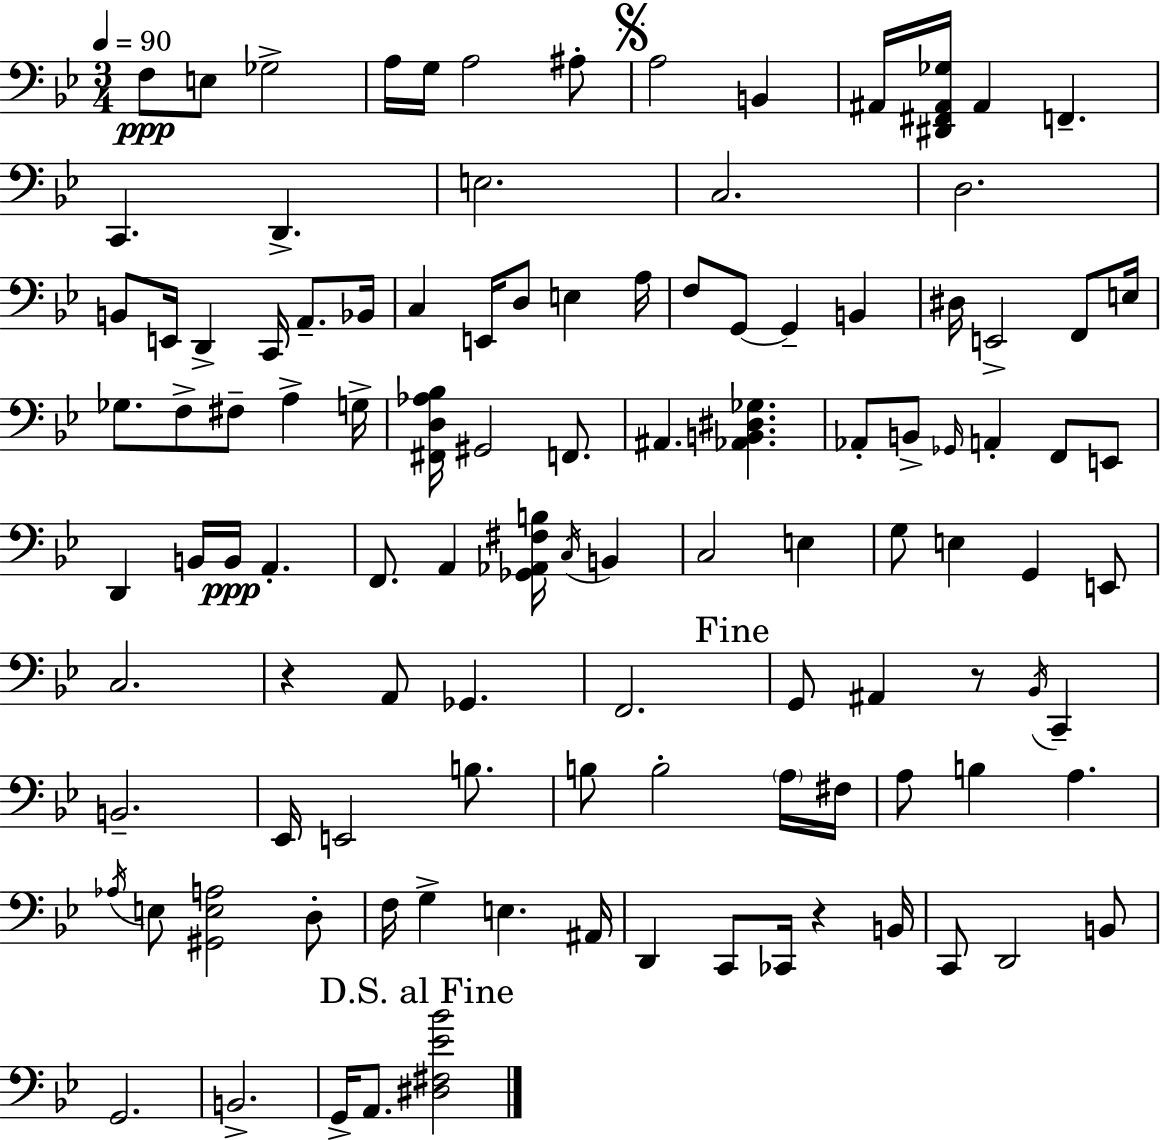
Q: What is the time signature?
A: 3/4